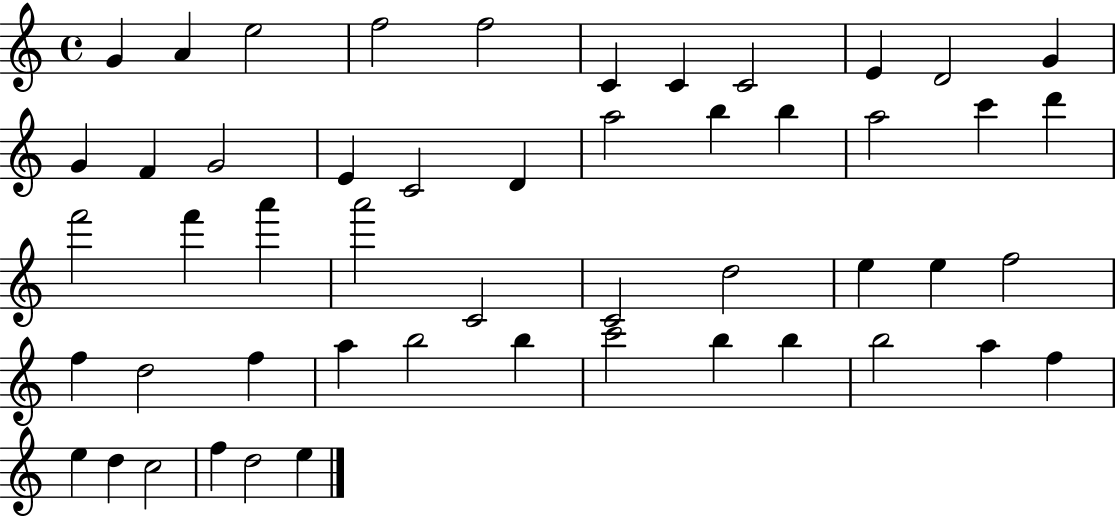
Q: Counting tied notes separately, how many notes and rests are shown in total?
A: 51